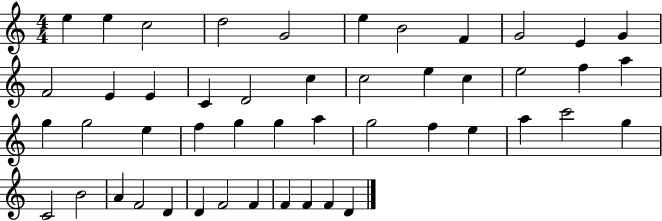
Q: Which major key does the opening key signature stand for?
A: C major